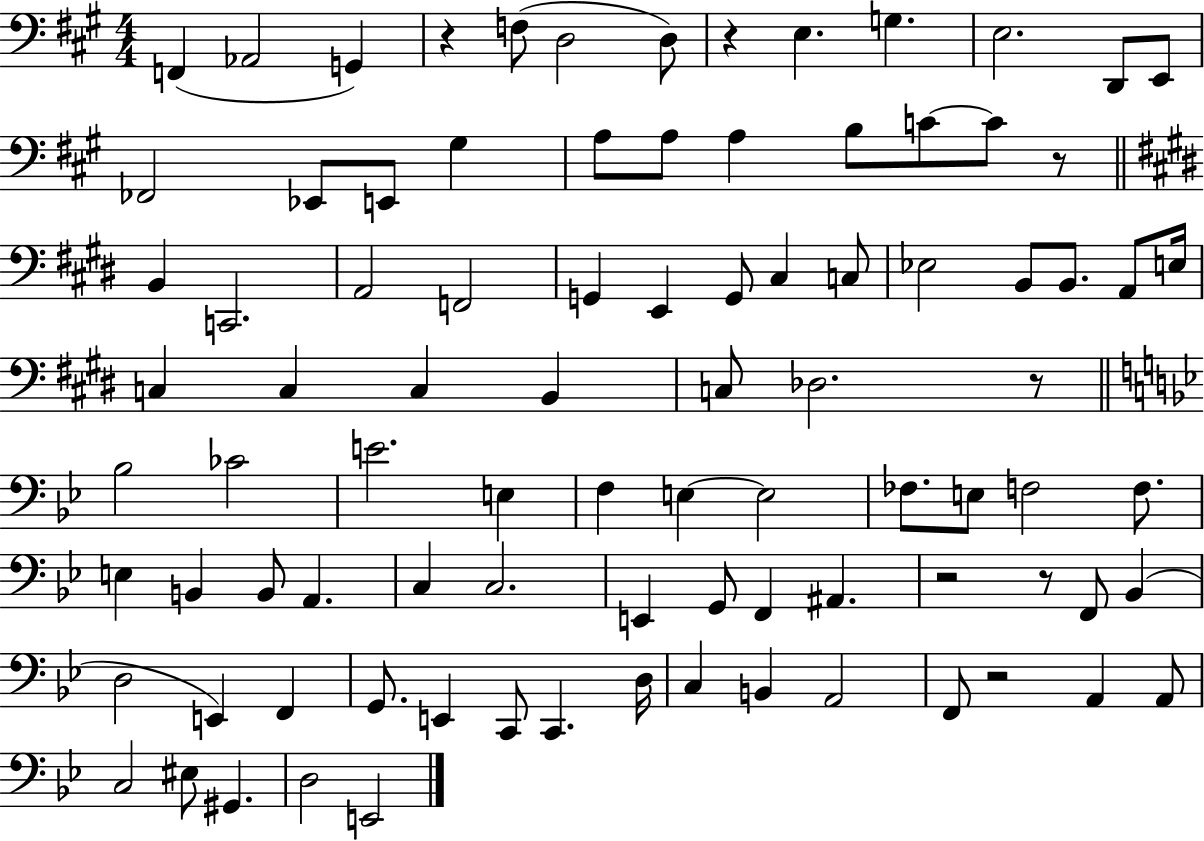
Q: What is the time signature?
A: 4/4